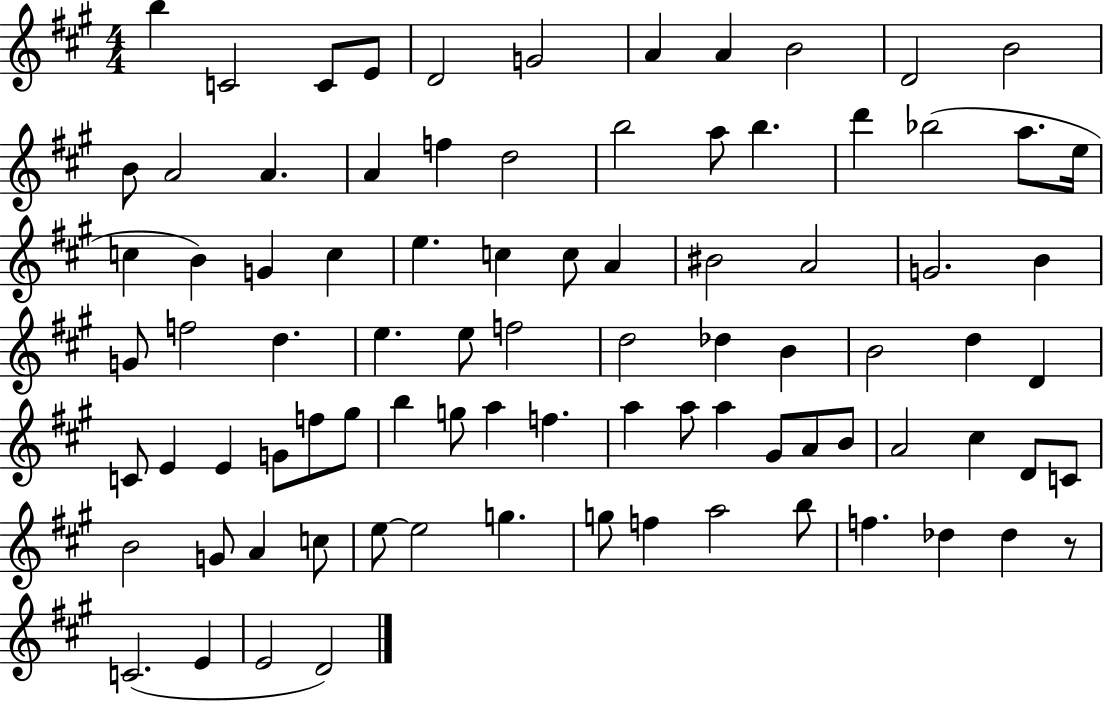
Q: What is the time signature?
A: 4/4